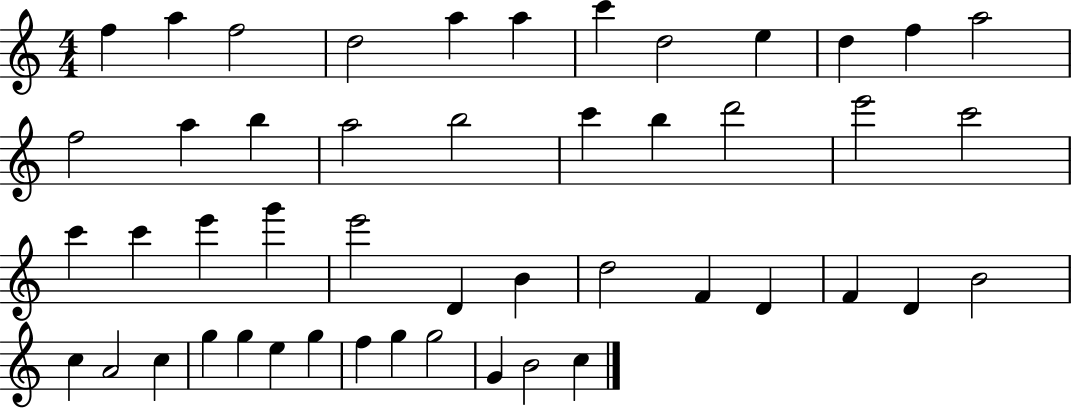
{
  \clef treble
  \numericTimeSignature
  \time 4/4
  \key c \major
  f''4 a''4 f''2 | d''2 a''4 a''4 | c'''4 d''2 e''4 | d''4 f''4 a''2 | \break f''2 a''4 b''4 | a''2 b''2 | c'''4 b''4 d'''2 | e'''2 c'''2 | \break c'''4 c'''4 e'''4 g'''4 | e'''2 d'4 b'4 | d''2 f'4 d'4 | f'4 d'4 b'2 | \break c''4 a'2 c''4 | g''4 g''4 e''4 g''4 | f''4 g''4 g''2 | g'4 b'2 c''4 | \break \bar "|."
}